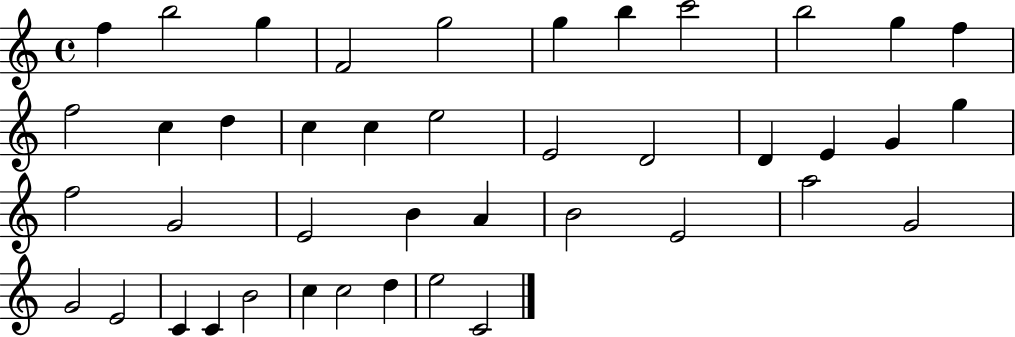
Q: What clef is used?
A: treble